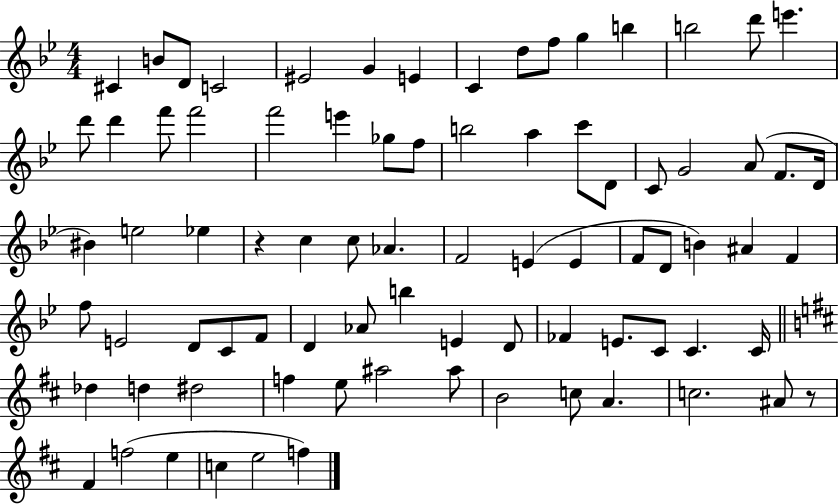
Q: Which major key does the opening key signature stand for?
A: Bb major